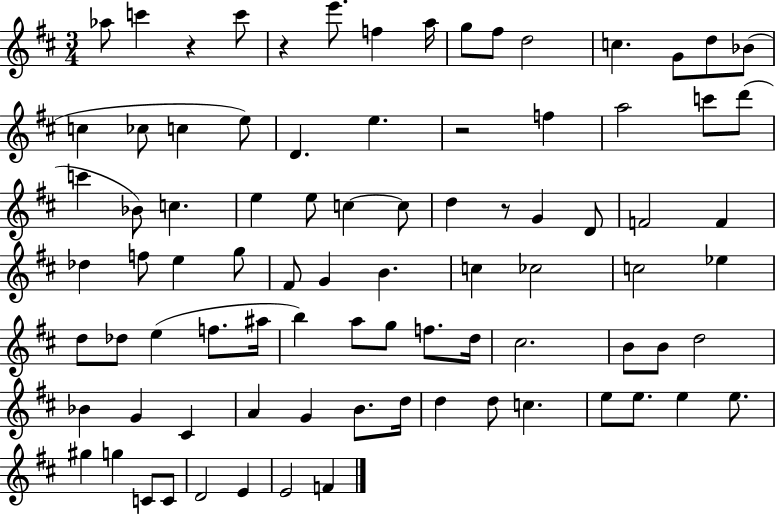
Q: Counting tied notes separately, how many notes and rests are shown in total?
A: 86